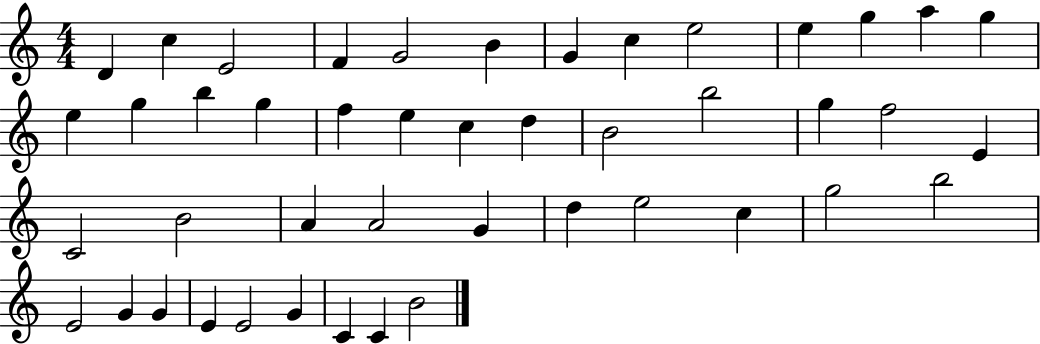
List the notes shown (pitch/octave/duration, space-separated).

D4/q C5/q E4/h F4/q G4/h B4/q G4/q C5/q E5/h E5/q G5/q A5/q G5/q E5/q G5/q B5/q G5/q F5/q E5/q C5/q D5/q B4/h B5/h G5/q F5/h E4/q C4/h B4/h A4/q A4/h G4/q D5/q E5/h C5/q G5/h B5/h E4/h G4/q G4/q E4/q E4/h G4/q C4/q C4/q B4/h